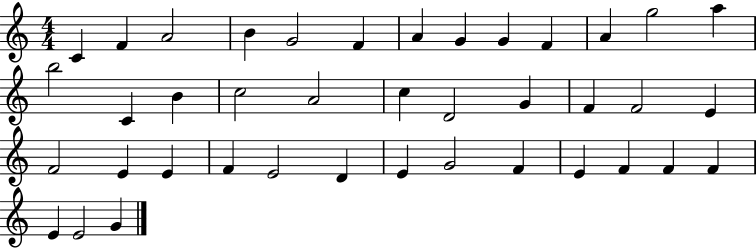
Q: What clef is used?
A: treble